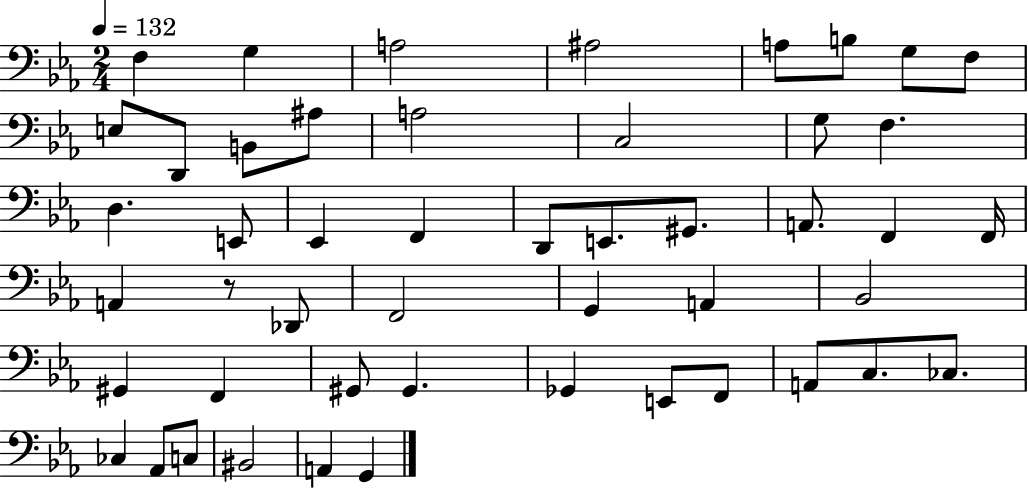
F3/q G3/q A3/h A#3/h A3/e B3/e G3/e F3/e E3/e D2/e B2/e A#3/e A3/h C3/h G3/e F3/q. D3/q. E2/e Eb2/q F2/q D2/e E2/e. G#2/e. A2/e. F2/q F2/s A2/q R/e Db2/e F2/h G2/q A2/q Bb2/h G#2/q F2/q G#2/e G#2/q. Gb2/q E2/e F2/e A2/e C3/e. Cb3/e. Cb3/q Ab2/e C3/e B#2/h A2/q G2/q